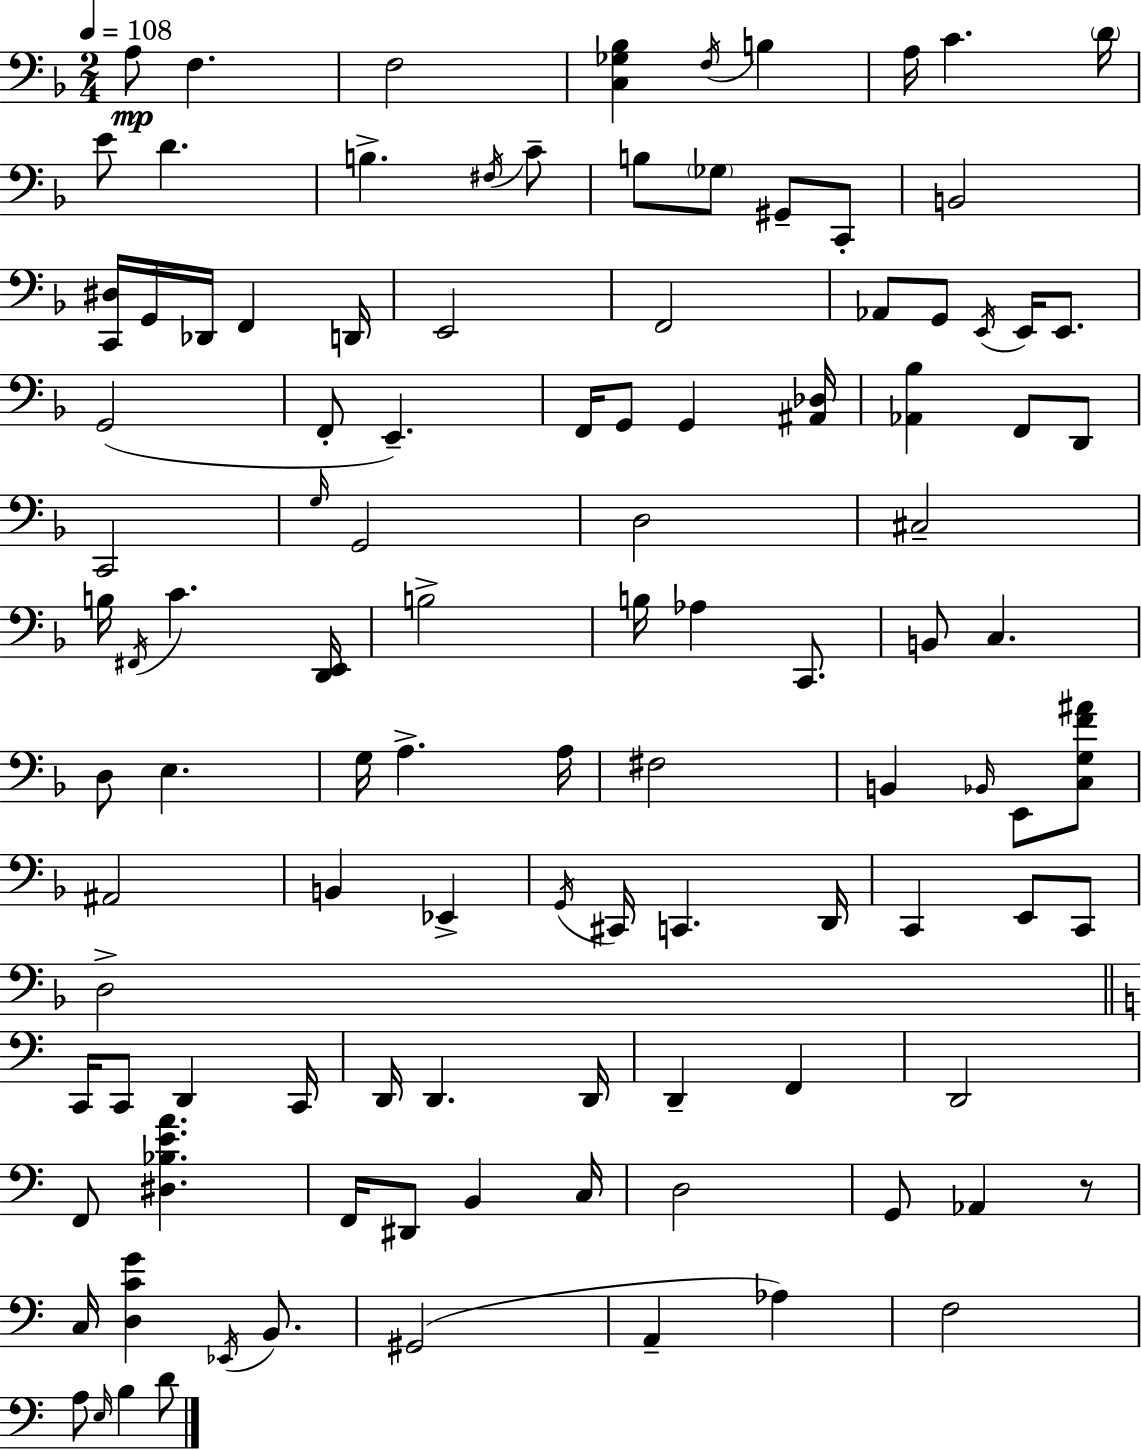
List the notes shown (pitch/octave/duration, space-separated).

A3/e F3/q. F3/h [C3,Gb3,Bb3]/q {F3/s} B3/q A3/s C4/q. D4/s E4/e D4/q. B3/q. {F#3/s} C4/e B3/e Gb3/e G#2/e C2/e B2/h [C2,D#3]/s G2/s Db2/s F2/q D2/s E2/h F2/h Ab2/e G2/e {E2/s} E2/s E2/e. G2/h F2/e E2/q. F2/s G2/e G2/q [A#2,Db3]/s [Ab2,Bb3]/q F2/e D2/e C2/h {G3/s} G2/h D3/h C#3/h B3/s {F#2/s} C4/q. [D2,E2]/s B3/h B3/s Ab3/q C2/e. B2/e C3/q. D3/e E3/q. G3/s A3/q. A3/s F#3/h B2/q {Bb2/s} E2/e [C3,G3,F4,A#4]/e A#2/h B2/q Eb2/q {G2/s} C#2/s C2/q. D2/s C2/q E2/e C2/e D3/h C2/s C2/e D2/q C2/s D2/s D2/q. D2/s D2/q F2/q D2/h F2/e [D#3,Bb3,E4,A4]/q. F2/s D#2/e B2/q C3/s D3/h G2/e Ab2/q R/e C3/s [D3,C4,G4]/q {Eb2/s} B2/e. G#2/h A2/q Ab3/q F3/h A3/e {E3/s} B3/q D4/e